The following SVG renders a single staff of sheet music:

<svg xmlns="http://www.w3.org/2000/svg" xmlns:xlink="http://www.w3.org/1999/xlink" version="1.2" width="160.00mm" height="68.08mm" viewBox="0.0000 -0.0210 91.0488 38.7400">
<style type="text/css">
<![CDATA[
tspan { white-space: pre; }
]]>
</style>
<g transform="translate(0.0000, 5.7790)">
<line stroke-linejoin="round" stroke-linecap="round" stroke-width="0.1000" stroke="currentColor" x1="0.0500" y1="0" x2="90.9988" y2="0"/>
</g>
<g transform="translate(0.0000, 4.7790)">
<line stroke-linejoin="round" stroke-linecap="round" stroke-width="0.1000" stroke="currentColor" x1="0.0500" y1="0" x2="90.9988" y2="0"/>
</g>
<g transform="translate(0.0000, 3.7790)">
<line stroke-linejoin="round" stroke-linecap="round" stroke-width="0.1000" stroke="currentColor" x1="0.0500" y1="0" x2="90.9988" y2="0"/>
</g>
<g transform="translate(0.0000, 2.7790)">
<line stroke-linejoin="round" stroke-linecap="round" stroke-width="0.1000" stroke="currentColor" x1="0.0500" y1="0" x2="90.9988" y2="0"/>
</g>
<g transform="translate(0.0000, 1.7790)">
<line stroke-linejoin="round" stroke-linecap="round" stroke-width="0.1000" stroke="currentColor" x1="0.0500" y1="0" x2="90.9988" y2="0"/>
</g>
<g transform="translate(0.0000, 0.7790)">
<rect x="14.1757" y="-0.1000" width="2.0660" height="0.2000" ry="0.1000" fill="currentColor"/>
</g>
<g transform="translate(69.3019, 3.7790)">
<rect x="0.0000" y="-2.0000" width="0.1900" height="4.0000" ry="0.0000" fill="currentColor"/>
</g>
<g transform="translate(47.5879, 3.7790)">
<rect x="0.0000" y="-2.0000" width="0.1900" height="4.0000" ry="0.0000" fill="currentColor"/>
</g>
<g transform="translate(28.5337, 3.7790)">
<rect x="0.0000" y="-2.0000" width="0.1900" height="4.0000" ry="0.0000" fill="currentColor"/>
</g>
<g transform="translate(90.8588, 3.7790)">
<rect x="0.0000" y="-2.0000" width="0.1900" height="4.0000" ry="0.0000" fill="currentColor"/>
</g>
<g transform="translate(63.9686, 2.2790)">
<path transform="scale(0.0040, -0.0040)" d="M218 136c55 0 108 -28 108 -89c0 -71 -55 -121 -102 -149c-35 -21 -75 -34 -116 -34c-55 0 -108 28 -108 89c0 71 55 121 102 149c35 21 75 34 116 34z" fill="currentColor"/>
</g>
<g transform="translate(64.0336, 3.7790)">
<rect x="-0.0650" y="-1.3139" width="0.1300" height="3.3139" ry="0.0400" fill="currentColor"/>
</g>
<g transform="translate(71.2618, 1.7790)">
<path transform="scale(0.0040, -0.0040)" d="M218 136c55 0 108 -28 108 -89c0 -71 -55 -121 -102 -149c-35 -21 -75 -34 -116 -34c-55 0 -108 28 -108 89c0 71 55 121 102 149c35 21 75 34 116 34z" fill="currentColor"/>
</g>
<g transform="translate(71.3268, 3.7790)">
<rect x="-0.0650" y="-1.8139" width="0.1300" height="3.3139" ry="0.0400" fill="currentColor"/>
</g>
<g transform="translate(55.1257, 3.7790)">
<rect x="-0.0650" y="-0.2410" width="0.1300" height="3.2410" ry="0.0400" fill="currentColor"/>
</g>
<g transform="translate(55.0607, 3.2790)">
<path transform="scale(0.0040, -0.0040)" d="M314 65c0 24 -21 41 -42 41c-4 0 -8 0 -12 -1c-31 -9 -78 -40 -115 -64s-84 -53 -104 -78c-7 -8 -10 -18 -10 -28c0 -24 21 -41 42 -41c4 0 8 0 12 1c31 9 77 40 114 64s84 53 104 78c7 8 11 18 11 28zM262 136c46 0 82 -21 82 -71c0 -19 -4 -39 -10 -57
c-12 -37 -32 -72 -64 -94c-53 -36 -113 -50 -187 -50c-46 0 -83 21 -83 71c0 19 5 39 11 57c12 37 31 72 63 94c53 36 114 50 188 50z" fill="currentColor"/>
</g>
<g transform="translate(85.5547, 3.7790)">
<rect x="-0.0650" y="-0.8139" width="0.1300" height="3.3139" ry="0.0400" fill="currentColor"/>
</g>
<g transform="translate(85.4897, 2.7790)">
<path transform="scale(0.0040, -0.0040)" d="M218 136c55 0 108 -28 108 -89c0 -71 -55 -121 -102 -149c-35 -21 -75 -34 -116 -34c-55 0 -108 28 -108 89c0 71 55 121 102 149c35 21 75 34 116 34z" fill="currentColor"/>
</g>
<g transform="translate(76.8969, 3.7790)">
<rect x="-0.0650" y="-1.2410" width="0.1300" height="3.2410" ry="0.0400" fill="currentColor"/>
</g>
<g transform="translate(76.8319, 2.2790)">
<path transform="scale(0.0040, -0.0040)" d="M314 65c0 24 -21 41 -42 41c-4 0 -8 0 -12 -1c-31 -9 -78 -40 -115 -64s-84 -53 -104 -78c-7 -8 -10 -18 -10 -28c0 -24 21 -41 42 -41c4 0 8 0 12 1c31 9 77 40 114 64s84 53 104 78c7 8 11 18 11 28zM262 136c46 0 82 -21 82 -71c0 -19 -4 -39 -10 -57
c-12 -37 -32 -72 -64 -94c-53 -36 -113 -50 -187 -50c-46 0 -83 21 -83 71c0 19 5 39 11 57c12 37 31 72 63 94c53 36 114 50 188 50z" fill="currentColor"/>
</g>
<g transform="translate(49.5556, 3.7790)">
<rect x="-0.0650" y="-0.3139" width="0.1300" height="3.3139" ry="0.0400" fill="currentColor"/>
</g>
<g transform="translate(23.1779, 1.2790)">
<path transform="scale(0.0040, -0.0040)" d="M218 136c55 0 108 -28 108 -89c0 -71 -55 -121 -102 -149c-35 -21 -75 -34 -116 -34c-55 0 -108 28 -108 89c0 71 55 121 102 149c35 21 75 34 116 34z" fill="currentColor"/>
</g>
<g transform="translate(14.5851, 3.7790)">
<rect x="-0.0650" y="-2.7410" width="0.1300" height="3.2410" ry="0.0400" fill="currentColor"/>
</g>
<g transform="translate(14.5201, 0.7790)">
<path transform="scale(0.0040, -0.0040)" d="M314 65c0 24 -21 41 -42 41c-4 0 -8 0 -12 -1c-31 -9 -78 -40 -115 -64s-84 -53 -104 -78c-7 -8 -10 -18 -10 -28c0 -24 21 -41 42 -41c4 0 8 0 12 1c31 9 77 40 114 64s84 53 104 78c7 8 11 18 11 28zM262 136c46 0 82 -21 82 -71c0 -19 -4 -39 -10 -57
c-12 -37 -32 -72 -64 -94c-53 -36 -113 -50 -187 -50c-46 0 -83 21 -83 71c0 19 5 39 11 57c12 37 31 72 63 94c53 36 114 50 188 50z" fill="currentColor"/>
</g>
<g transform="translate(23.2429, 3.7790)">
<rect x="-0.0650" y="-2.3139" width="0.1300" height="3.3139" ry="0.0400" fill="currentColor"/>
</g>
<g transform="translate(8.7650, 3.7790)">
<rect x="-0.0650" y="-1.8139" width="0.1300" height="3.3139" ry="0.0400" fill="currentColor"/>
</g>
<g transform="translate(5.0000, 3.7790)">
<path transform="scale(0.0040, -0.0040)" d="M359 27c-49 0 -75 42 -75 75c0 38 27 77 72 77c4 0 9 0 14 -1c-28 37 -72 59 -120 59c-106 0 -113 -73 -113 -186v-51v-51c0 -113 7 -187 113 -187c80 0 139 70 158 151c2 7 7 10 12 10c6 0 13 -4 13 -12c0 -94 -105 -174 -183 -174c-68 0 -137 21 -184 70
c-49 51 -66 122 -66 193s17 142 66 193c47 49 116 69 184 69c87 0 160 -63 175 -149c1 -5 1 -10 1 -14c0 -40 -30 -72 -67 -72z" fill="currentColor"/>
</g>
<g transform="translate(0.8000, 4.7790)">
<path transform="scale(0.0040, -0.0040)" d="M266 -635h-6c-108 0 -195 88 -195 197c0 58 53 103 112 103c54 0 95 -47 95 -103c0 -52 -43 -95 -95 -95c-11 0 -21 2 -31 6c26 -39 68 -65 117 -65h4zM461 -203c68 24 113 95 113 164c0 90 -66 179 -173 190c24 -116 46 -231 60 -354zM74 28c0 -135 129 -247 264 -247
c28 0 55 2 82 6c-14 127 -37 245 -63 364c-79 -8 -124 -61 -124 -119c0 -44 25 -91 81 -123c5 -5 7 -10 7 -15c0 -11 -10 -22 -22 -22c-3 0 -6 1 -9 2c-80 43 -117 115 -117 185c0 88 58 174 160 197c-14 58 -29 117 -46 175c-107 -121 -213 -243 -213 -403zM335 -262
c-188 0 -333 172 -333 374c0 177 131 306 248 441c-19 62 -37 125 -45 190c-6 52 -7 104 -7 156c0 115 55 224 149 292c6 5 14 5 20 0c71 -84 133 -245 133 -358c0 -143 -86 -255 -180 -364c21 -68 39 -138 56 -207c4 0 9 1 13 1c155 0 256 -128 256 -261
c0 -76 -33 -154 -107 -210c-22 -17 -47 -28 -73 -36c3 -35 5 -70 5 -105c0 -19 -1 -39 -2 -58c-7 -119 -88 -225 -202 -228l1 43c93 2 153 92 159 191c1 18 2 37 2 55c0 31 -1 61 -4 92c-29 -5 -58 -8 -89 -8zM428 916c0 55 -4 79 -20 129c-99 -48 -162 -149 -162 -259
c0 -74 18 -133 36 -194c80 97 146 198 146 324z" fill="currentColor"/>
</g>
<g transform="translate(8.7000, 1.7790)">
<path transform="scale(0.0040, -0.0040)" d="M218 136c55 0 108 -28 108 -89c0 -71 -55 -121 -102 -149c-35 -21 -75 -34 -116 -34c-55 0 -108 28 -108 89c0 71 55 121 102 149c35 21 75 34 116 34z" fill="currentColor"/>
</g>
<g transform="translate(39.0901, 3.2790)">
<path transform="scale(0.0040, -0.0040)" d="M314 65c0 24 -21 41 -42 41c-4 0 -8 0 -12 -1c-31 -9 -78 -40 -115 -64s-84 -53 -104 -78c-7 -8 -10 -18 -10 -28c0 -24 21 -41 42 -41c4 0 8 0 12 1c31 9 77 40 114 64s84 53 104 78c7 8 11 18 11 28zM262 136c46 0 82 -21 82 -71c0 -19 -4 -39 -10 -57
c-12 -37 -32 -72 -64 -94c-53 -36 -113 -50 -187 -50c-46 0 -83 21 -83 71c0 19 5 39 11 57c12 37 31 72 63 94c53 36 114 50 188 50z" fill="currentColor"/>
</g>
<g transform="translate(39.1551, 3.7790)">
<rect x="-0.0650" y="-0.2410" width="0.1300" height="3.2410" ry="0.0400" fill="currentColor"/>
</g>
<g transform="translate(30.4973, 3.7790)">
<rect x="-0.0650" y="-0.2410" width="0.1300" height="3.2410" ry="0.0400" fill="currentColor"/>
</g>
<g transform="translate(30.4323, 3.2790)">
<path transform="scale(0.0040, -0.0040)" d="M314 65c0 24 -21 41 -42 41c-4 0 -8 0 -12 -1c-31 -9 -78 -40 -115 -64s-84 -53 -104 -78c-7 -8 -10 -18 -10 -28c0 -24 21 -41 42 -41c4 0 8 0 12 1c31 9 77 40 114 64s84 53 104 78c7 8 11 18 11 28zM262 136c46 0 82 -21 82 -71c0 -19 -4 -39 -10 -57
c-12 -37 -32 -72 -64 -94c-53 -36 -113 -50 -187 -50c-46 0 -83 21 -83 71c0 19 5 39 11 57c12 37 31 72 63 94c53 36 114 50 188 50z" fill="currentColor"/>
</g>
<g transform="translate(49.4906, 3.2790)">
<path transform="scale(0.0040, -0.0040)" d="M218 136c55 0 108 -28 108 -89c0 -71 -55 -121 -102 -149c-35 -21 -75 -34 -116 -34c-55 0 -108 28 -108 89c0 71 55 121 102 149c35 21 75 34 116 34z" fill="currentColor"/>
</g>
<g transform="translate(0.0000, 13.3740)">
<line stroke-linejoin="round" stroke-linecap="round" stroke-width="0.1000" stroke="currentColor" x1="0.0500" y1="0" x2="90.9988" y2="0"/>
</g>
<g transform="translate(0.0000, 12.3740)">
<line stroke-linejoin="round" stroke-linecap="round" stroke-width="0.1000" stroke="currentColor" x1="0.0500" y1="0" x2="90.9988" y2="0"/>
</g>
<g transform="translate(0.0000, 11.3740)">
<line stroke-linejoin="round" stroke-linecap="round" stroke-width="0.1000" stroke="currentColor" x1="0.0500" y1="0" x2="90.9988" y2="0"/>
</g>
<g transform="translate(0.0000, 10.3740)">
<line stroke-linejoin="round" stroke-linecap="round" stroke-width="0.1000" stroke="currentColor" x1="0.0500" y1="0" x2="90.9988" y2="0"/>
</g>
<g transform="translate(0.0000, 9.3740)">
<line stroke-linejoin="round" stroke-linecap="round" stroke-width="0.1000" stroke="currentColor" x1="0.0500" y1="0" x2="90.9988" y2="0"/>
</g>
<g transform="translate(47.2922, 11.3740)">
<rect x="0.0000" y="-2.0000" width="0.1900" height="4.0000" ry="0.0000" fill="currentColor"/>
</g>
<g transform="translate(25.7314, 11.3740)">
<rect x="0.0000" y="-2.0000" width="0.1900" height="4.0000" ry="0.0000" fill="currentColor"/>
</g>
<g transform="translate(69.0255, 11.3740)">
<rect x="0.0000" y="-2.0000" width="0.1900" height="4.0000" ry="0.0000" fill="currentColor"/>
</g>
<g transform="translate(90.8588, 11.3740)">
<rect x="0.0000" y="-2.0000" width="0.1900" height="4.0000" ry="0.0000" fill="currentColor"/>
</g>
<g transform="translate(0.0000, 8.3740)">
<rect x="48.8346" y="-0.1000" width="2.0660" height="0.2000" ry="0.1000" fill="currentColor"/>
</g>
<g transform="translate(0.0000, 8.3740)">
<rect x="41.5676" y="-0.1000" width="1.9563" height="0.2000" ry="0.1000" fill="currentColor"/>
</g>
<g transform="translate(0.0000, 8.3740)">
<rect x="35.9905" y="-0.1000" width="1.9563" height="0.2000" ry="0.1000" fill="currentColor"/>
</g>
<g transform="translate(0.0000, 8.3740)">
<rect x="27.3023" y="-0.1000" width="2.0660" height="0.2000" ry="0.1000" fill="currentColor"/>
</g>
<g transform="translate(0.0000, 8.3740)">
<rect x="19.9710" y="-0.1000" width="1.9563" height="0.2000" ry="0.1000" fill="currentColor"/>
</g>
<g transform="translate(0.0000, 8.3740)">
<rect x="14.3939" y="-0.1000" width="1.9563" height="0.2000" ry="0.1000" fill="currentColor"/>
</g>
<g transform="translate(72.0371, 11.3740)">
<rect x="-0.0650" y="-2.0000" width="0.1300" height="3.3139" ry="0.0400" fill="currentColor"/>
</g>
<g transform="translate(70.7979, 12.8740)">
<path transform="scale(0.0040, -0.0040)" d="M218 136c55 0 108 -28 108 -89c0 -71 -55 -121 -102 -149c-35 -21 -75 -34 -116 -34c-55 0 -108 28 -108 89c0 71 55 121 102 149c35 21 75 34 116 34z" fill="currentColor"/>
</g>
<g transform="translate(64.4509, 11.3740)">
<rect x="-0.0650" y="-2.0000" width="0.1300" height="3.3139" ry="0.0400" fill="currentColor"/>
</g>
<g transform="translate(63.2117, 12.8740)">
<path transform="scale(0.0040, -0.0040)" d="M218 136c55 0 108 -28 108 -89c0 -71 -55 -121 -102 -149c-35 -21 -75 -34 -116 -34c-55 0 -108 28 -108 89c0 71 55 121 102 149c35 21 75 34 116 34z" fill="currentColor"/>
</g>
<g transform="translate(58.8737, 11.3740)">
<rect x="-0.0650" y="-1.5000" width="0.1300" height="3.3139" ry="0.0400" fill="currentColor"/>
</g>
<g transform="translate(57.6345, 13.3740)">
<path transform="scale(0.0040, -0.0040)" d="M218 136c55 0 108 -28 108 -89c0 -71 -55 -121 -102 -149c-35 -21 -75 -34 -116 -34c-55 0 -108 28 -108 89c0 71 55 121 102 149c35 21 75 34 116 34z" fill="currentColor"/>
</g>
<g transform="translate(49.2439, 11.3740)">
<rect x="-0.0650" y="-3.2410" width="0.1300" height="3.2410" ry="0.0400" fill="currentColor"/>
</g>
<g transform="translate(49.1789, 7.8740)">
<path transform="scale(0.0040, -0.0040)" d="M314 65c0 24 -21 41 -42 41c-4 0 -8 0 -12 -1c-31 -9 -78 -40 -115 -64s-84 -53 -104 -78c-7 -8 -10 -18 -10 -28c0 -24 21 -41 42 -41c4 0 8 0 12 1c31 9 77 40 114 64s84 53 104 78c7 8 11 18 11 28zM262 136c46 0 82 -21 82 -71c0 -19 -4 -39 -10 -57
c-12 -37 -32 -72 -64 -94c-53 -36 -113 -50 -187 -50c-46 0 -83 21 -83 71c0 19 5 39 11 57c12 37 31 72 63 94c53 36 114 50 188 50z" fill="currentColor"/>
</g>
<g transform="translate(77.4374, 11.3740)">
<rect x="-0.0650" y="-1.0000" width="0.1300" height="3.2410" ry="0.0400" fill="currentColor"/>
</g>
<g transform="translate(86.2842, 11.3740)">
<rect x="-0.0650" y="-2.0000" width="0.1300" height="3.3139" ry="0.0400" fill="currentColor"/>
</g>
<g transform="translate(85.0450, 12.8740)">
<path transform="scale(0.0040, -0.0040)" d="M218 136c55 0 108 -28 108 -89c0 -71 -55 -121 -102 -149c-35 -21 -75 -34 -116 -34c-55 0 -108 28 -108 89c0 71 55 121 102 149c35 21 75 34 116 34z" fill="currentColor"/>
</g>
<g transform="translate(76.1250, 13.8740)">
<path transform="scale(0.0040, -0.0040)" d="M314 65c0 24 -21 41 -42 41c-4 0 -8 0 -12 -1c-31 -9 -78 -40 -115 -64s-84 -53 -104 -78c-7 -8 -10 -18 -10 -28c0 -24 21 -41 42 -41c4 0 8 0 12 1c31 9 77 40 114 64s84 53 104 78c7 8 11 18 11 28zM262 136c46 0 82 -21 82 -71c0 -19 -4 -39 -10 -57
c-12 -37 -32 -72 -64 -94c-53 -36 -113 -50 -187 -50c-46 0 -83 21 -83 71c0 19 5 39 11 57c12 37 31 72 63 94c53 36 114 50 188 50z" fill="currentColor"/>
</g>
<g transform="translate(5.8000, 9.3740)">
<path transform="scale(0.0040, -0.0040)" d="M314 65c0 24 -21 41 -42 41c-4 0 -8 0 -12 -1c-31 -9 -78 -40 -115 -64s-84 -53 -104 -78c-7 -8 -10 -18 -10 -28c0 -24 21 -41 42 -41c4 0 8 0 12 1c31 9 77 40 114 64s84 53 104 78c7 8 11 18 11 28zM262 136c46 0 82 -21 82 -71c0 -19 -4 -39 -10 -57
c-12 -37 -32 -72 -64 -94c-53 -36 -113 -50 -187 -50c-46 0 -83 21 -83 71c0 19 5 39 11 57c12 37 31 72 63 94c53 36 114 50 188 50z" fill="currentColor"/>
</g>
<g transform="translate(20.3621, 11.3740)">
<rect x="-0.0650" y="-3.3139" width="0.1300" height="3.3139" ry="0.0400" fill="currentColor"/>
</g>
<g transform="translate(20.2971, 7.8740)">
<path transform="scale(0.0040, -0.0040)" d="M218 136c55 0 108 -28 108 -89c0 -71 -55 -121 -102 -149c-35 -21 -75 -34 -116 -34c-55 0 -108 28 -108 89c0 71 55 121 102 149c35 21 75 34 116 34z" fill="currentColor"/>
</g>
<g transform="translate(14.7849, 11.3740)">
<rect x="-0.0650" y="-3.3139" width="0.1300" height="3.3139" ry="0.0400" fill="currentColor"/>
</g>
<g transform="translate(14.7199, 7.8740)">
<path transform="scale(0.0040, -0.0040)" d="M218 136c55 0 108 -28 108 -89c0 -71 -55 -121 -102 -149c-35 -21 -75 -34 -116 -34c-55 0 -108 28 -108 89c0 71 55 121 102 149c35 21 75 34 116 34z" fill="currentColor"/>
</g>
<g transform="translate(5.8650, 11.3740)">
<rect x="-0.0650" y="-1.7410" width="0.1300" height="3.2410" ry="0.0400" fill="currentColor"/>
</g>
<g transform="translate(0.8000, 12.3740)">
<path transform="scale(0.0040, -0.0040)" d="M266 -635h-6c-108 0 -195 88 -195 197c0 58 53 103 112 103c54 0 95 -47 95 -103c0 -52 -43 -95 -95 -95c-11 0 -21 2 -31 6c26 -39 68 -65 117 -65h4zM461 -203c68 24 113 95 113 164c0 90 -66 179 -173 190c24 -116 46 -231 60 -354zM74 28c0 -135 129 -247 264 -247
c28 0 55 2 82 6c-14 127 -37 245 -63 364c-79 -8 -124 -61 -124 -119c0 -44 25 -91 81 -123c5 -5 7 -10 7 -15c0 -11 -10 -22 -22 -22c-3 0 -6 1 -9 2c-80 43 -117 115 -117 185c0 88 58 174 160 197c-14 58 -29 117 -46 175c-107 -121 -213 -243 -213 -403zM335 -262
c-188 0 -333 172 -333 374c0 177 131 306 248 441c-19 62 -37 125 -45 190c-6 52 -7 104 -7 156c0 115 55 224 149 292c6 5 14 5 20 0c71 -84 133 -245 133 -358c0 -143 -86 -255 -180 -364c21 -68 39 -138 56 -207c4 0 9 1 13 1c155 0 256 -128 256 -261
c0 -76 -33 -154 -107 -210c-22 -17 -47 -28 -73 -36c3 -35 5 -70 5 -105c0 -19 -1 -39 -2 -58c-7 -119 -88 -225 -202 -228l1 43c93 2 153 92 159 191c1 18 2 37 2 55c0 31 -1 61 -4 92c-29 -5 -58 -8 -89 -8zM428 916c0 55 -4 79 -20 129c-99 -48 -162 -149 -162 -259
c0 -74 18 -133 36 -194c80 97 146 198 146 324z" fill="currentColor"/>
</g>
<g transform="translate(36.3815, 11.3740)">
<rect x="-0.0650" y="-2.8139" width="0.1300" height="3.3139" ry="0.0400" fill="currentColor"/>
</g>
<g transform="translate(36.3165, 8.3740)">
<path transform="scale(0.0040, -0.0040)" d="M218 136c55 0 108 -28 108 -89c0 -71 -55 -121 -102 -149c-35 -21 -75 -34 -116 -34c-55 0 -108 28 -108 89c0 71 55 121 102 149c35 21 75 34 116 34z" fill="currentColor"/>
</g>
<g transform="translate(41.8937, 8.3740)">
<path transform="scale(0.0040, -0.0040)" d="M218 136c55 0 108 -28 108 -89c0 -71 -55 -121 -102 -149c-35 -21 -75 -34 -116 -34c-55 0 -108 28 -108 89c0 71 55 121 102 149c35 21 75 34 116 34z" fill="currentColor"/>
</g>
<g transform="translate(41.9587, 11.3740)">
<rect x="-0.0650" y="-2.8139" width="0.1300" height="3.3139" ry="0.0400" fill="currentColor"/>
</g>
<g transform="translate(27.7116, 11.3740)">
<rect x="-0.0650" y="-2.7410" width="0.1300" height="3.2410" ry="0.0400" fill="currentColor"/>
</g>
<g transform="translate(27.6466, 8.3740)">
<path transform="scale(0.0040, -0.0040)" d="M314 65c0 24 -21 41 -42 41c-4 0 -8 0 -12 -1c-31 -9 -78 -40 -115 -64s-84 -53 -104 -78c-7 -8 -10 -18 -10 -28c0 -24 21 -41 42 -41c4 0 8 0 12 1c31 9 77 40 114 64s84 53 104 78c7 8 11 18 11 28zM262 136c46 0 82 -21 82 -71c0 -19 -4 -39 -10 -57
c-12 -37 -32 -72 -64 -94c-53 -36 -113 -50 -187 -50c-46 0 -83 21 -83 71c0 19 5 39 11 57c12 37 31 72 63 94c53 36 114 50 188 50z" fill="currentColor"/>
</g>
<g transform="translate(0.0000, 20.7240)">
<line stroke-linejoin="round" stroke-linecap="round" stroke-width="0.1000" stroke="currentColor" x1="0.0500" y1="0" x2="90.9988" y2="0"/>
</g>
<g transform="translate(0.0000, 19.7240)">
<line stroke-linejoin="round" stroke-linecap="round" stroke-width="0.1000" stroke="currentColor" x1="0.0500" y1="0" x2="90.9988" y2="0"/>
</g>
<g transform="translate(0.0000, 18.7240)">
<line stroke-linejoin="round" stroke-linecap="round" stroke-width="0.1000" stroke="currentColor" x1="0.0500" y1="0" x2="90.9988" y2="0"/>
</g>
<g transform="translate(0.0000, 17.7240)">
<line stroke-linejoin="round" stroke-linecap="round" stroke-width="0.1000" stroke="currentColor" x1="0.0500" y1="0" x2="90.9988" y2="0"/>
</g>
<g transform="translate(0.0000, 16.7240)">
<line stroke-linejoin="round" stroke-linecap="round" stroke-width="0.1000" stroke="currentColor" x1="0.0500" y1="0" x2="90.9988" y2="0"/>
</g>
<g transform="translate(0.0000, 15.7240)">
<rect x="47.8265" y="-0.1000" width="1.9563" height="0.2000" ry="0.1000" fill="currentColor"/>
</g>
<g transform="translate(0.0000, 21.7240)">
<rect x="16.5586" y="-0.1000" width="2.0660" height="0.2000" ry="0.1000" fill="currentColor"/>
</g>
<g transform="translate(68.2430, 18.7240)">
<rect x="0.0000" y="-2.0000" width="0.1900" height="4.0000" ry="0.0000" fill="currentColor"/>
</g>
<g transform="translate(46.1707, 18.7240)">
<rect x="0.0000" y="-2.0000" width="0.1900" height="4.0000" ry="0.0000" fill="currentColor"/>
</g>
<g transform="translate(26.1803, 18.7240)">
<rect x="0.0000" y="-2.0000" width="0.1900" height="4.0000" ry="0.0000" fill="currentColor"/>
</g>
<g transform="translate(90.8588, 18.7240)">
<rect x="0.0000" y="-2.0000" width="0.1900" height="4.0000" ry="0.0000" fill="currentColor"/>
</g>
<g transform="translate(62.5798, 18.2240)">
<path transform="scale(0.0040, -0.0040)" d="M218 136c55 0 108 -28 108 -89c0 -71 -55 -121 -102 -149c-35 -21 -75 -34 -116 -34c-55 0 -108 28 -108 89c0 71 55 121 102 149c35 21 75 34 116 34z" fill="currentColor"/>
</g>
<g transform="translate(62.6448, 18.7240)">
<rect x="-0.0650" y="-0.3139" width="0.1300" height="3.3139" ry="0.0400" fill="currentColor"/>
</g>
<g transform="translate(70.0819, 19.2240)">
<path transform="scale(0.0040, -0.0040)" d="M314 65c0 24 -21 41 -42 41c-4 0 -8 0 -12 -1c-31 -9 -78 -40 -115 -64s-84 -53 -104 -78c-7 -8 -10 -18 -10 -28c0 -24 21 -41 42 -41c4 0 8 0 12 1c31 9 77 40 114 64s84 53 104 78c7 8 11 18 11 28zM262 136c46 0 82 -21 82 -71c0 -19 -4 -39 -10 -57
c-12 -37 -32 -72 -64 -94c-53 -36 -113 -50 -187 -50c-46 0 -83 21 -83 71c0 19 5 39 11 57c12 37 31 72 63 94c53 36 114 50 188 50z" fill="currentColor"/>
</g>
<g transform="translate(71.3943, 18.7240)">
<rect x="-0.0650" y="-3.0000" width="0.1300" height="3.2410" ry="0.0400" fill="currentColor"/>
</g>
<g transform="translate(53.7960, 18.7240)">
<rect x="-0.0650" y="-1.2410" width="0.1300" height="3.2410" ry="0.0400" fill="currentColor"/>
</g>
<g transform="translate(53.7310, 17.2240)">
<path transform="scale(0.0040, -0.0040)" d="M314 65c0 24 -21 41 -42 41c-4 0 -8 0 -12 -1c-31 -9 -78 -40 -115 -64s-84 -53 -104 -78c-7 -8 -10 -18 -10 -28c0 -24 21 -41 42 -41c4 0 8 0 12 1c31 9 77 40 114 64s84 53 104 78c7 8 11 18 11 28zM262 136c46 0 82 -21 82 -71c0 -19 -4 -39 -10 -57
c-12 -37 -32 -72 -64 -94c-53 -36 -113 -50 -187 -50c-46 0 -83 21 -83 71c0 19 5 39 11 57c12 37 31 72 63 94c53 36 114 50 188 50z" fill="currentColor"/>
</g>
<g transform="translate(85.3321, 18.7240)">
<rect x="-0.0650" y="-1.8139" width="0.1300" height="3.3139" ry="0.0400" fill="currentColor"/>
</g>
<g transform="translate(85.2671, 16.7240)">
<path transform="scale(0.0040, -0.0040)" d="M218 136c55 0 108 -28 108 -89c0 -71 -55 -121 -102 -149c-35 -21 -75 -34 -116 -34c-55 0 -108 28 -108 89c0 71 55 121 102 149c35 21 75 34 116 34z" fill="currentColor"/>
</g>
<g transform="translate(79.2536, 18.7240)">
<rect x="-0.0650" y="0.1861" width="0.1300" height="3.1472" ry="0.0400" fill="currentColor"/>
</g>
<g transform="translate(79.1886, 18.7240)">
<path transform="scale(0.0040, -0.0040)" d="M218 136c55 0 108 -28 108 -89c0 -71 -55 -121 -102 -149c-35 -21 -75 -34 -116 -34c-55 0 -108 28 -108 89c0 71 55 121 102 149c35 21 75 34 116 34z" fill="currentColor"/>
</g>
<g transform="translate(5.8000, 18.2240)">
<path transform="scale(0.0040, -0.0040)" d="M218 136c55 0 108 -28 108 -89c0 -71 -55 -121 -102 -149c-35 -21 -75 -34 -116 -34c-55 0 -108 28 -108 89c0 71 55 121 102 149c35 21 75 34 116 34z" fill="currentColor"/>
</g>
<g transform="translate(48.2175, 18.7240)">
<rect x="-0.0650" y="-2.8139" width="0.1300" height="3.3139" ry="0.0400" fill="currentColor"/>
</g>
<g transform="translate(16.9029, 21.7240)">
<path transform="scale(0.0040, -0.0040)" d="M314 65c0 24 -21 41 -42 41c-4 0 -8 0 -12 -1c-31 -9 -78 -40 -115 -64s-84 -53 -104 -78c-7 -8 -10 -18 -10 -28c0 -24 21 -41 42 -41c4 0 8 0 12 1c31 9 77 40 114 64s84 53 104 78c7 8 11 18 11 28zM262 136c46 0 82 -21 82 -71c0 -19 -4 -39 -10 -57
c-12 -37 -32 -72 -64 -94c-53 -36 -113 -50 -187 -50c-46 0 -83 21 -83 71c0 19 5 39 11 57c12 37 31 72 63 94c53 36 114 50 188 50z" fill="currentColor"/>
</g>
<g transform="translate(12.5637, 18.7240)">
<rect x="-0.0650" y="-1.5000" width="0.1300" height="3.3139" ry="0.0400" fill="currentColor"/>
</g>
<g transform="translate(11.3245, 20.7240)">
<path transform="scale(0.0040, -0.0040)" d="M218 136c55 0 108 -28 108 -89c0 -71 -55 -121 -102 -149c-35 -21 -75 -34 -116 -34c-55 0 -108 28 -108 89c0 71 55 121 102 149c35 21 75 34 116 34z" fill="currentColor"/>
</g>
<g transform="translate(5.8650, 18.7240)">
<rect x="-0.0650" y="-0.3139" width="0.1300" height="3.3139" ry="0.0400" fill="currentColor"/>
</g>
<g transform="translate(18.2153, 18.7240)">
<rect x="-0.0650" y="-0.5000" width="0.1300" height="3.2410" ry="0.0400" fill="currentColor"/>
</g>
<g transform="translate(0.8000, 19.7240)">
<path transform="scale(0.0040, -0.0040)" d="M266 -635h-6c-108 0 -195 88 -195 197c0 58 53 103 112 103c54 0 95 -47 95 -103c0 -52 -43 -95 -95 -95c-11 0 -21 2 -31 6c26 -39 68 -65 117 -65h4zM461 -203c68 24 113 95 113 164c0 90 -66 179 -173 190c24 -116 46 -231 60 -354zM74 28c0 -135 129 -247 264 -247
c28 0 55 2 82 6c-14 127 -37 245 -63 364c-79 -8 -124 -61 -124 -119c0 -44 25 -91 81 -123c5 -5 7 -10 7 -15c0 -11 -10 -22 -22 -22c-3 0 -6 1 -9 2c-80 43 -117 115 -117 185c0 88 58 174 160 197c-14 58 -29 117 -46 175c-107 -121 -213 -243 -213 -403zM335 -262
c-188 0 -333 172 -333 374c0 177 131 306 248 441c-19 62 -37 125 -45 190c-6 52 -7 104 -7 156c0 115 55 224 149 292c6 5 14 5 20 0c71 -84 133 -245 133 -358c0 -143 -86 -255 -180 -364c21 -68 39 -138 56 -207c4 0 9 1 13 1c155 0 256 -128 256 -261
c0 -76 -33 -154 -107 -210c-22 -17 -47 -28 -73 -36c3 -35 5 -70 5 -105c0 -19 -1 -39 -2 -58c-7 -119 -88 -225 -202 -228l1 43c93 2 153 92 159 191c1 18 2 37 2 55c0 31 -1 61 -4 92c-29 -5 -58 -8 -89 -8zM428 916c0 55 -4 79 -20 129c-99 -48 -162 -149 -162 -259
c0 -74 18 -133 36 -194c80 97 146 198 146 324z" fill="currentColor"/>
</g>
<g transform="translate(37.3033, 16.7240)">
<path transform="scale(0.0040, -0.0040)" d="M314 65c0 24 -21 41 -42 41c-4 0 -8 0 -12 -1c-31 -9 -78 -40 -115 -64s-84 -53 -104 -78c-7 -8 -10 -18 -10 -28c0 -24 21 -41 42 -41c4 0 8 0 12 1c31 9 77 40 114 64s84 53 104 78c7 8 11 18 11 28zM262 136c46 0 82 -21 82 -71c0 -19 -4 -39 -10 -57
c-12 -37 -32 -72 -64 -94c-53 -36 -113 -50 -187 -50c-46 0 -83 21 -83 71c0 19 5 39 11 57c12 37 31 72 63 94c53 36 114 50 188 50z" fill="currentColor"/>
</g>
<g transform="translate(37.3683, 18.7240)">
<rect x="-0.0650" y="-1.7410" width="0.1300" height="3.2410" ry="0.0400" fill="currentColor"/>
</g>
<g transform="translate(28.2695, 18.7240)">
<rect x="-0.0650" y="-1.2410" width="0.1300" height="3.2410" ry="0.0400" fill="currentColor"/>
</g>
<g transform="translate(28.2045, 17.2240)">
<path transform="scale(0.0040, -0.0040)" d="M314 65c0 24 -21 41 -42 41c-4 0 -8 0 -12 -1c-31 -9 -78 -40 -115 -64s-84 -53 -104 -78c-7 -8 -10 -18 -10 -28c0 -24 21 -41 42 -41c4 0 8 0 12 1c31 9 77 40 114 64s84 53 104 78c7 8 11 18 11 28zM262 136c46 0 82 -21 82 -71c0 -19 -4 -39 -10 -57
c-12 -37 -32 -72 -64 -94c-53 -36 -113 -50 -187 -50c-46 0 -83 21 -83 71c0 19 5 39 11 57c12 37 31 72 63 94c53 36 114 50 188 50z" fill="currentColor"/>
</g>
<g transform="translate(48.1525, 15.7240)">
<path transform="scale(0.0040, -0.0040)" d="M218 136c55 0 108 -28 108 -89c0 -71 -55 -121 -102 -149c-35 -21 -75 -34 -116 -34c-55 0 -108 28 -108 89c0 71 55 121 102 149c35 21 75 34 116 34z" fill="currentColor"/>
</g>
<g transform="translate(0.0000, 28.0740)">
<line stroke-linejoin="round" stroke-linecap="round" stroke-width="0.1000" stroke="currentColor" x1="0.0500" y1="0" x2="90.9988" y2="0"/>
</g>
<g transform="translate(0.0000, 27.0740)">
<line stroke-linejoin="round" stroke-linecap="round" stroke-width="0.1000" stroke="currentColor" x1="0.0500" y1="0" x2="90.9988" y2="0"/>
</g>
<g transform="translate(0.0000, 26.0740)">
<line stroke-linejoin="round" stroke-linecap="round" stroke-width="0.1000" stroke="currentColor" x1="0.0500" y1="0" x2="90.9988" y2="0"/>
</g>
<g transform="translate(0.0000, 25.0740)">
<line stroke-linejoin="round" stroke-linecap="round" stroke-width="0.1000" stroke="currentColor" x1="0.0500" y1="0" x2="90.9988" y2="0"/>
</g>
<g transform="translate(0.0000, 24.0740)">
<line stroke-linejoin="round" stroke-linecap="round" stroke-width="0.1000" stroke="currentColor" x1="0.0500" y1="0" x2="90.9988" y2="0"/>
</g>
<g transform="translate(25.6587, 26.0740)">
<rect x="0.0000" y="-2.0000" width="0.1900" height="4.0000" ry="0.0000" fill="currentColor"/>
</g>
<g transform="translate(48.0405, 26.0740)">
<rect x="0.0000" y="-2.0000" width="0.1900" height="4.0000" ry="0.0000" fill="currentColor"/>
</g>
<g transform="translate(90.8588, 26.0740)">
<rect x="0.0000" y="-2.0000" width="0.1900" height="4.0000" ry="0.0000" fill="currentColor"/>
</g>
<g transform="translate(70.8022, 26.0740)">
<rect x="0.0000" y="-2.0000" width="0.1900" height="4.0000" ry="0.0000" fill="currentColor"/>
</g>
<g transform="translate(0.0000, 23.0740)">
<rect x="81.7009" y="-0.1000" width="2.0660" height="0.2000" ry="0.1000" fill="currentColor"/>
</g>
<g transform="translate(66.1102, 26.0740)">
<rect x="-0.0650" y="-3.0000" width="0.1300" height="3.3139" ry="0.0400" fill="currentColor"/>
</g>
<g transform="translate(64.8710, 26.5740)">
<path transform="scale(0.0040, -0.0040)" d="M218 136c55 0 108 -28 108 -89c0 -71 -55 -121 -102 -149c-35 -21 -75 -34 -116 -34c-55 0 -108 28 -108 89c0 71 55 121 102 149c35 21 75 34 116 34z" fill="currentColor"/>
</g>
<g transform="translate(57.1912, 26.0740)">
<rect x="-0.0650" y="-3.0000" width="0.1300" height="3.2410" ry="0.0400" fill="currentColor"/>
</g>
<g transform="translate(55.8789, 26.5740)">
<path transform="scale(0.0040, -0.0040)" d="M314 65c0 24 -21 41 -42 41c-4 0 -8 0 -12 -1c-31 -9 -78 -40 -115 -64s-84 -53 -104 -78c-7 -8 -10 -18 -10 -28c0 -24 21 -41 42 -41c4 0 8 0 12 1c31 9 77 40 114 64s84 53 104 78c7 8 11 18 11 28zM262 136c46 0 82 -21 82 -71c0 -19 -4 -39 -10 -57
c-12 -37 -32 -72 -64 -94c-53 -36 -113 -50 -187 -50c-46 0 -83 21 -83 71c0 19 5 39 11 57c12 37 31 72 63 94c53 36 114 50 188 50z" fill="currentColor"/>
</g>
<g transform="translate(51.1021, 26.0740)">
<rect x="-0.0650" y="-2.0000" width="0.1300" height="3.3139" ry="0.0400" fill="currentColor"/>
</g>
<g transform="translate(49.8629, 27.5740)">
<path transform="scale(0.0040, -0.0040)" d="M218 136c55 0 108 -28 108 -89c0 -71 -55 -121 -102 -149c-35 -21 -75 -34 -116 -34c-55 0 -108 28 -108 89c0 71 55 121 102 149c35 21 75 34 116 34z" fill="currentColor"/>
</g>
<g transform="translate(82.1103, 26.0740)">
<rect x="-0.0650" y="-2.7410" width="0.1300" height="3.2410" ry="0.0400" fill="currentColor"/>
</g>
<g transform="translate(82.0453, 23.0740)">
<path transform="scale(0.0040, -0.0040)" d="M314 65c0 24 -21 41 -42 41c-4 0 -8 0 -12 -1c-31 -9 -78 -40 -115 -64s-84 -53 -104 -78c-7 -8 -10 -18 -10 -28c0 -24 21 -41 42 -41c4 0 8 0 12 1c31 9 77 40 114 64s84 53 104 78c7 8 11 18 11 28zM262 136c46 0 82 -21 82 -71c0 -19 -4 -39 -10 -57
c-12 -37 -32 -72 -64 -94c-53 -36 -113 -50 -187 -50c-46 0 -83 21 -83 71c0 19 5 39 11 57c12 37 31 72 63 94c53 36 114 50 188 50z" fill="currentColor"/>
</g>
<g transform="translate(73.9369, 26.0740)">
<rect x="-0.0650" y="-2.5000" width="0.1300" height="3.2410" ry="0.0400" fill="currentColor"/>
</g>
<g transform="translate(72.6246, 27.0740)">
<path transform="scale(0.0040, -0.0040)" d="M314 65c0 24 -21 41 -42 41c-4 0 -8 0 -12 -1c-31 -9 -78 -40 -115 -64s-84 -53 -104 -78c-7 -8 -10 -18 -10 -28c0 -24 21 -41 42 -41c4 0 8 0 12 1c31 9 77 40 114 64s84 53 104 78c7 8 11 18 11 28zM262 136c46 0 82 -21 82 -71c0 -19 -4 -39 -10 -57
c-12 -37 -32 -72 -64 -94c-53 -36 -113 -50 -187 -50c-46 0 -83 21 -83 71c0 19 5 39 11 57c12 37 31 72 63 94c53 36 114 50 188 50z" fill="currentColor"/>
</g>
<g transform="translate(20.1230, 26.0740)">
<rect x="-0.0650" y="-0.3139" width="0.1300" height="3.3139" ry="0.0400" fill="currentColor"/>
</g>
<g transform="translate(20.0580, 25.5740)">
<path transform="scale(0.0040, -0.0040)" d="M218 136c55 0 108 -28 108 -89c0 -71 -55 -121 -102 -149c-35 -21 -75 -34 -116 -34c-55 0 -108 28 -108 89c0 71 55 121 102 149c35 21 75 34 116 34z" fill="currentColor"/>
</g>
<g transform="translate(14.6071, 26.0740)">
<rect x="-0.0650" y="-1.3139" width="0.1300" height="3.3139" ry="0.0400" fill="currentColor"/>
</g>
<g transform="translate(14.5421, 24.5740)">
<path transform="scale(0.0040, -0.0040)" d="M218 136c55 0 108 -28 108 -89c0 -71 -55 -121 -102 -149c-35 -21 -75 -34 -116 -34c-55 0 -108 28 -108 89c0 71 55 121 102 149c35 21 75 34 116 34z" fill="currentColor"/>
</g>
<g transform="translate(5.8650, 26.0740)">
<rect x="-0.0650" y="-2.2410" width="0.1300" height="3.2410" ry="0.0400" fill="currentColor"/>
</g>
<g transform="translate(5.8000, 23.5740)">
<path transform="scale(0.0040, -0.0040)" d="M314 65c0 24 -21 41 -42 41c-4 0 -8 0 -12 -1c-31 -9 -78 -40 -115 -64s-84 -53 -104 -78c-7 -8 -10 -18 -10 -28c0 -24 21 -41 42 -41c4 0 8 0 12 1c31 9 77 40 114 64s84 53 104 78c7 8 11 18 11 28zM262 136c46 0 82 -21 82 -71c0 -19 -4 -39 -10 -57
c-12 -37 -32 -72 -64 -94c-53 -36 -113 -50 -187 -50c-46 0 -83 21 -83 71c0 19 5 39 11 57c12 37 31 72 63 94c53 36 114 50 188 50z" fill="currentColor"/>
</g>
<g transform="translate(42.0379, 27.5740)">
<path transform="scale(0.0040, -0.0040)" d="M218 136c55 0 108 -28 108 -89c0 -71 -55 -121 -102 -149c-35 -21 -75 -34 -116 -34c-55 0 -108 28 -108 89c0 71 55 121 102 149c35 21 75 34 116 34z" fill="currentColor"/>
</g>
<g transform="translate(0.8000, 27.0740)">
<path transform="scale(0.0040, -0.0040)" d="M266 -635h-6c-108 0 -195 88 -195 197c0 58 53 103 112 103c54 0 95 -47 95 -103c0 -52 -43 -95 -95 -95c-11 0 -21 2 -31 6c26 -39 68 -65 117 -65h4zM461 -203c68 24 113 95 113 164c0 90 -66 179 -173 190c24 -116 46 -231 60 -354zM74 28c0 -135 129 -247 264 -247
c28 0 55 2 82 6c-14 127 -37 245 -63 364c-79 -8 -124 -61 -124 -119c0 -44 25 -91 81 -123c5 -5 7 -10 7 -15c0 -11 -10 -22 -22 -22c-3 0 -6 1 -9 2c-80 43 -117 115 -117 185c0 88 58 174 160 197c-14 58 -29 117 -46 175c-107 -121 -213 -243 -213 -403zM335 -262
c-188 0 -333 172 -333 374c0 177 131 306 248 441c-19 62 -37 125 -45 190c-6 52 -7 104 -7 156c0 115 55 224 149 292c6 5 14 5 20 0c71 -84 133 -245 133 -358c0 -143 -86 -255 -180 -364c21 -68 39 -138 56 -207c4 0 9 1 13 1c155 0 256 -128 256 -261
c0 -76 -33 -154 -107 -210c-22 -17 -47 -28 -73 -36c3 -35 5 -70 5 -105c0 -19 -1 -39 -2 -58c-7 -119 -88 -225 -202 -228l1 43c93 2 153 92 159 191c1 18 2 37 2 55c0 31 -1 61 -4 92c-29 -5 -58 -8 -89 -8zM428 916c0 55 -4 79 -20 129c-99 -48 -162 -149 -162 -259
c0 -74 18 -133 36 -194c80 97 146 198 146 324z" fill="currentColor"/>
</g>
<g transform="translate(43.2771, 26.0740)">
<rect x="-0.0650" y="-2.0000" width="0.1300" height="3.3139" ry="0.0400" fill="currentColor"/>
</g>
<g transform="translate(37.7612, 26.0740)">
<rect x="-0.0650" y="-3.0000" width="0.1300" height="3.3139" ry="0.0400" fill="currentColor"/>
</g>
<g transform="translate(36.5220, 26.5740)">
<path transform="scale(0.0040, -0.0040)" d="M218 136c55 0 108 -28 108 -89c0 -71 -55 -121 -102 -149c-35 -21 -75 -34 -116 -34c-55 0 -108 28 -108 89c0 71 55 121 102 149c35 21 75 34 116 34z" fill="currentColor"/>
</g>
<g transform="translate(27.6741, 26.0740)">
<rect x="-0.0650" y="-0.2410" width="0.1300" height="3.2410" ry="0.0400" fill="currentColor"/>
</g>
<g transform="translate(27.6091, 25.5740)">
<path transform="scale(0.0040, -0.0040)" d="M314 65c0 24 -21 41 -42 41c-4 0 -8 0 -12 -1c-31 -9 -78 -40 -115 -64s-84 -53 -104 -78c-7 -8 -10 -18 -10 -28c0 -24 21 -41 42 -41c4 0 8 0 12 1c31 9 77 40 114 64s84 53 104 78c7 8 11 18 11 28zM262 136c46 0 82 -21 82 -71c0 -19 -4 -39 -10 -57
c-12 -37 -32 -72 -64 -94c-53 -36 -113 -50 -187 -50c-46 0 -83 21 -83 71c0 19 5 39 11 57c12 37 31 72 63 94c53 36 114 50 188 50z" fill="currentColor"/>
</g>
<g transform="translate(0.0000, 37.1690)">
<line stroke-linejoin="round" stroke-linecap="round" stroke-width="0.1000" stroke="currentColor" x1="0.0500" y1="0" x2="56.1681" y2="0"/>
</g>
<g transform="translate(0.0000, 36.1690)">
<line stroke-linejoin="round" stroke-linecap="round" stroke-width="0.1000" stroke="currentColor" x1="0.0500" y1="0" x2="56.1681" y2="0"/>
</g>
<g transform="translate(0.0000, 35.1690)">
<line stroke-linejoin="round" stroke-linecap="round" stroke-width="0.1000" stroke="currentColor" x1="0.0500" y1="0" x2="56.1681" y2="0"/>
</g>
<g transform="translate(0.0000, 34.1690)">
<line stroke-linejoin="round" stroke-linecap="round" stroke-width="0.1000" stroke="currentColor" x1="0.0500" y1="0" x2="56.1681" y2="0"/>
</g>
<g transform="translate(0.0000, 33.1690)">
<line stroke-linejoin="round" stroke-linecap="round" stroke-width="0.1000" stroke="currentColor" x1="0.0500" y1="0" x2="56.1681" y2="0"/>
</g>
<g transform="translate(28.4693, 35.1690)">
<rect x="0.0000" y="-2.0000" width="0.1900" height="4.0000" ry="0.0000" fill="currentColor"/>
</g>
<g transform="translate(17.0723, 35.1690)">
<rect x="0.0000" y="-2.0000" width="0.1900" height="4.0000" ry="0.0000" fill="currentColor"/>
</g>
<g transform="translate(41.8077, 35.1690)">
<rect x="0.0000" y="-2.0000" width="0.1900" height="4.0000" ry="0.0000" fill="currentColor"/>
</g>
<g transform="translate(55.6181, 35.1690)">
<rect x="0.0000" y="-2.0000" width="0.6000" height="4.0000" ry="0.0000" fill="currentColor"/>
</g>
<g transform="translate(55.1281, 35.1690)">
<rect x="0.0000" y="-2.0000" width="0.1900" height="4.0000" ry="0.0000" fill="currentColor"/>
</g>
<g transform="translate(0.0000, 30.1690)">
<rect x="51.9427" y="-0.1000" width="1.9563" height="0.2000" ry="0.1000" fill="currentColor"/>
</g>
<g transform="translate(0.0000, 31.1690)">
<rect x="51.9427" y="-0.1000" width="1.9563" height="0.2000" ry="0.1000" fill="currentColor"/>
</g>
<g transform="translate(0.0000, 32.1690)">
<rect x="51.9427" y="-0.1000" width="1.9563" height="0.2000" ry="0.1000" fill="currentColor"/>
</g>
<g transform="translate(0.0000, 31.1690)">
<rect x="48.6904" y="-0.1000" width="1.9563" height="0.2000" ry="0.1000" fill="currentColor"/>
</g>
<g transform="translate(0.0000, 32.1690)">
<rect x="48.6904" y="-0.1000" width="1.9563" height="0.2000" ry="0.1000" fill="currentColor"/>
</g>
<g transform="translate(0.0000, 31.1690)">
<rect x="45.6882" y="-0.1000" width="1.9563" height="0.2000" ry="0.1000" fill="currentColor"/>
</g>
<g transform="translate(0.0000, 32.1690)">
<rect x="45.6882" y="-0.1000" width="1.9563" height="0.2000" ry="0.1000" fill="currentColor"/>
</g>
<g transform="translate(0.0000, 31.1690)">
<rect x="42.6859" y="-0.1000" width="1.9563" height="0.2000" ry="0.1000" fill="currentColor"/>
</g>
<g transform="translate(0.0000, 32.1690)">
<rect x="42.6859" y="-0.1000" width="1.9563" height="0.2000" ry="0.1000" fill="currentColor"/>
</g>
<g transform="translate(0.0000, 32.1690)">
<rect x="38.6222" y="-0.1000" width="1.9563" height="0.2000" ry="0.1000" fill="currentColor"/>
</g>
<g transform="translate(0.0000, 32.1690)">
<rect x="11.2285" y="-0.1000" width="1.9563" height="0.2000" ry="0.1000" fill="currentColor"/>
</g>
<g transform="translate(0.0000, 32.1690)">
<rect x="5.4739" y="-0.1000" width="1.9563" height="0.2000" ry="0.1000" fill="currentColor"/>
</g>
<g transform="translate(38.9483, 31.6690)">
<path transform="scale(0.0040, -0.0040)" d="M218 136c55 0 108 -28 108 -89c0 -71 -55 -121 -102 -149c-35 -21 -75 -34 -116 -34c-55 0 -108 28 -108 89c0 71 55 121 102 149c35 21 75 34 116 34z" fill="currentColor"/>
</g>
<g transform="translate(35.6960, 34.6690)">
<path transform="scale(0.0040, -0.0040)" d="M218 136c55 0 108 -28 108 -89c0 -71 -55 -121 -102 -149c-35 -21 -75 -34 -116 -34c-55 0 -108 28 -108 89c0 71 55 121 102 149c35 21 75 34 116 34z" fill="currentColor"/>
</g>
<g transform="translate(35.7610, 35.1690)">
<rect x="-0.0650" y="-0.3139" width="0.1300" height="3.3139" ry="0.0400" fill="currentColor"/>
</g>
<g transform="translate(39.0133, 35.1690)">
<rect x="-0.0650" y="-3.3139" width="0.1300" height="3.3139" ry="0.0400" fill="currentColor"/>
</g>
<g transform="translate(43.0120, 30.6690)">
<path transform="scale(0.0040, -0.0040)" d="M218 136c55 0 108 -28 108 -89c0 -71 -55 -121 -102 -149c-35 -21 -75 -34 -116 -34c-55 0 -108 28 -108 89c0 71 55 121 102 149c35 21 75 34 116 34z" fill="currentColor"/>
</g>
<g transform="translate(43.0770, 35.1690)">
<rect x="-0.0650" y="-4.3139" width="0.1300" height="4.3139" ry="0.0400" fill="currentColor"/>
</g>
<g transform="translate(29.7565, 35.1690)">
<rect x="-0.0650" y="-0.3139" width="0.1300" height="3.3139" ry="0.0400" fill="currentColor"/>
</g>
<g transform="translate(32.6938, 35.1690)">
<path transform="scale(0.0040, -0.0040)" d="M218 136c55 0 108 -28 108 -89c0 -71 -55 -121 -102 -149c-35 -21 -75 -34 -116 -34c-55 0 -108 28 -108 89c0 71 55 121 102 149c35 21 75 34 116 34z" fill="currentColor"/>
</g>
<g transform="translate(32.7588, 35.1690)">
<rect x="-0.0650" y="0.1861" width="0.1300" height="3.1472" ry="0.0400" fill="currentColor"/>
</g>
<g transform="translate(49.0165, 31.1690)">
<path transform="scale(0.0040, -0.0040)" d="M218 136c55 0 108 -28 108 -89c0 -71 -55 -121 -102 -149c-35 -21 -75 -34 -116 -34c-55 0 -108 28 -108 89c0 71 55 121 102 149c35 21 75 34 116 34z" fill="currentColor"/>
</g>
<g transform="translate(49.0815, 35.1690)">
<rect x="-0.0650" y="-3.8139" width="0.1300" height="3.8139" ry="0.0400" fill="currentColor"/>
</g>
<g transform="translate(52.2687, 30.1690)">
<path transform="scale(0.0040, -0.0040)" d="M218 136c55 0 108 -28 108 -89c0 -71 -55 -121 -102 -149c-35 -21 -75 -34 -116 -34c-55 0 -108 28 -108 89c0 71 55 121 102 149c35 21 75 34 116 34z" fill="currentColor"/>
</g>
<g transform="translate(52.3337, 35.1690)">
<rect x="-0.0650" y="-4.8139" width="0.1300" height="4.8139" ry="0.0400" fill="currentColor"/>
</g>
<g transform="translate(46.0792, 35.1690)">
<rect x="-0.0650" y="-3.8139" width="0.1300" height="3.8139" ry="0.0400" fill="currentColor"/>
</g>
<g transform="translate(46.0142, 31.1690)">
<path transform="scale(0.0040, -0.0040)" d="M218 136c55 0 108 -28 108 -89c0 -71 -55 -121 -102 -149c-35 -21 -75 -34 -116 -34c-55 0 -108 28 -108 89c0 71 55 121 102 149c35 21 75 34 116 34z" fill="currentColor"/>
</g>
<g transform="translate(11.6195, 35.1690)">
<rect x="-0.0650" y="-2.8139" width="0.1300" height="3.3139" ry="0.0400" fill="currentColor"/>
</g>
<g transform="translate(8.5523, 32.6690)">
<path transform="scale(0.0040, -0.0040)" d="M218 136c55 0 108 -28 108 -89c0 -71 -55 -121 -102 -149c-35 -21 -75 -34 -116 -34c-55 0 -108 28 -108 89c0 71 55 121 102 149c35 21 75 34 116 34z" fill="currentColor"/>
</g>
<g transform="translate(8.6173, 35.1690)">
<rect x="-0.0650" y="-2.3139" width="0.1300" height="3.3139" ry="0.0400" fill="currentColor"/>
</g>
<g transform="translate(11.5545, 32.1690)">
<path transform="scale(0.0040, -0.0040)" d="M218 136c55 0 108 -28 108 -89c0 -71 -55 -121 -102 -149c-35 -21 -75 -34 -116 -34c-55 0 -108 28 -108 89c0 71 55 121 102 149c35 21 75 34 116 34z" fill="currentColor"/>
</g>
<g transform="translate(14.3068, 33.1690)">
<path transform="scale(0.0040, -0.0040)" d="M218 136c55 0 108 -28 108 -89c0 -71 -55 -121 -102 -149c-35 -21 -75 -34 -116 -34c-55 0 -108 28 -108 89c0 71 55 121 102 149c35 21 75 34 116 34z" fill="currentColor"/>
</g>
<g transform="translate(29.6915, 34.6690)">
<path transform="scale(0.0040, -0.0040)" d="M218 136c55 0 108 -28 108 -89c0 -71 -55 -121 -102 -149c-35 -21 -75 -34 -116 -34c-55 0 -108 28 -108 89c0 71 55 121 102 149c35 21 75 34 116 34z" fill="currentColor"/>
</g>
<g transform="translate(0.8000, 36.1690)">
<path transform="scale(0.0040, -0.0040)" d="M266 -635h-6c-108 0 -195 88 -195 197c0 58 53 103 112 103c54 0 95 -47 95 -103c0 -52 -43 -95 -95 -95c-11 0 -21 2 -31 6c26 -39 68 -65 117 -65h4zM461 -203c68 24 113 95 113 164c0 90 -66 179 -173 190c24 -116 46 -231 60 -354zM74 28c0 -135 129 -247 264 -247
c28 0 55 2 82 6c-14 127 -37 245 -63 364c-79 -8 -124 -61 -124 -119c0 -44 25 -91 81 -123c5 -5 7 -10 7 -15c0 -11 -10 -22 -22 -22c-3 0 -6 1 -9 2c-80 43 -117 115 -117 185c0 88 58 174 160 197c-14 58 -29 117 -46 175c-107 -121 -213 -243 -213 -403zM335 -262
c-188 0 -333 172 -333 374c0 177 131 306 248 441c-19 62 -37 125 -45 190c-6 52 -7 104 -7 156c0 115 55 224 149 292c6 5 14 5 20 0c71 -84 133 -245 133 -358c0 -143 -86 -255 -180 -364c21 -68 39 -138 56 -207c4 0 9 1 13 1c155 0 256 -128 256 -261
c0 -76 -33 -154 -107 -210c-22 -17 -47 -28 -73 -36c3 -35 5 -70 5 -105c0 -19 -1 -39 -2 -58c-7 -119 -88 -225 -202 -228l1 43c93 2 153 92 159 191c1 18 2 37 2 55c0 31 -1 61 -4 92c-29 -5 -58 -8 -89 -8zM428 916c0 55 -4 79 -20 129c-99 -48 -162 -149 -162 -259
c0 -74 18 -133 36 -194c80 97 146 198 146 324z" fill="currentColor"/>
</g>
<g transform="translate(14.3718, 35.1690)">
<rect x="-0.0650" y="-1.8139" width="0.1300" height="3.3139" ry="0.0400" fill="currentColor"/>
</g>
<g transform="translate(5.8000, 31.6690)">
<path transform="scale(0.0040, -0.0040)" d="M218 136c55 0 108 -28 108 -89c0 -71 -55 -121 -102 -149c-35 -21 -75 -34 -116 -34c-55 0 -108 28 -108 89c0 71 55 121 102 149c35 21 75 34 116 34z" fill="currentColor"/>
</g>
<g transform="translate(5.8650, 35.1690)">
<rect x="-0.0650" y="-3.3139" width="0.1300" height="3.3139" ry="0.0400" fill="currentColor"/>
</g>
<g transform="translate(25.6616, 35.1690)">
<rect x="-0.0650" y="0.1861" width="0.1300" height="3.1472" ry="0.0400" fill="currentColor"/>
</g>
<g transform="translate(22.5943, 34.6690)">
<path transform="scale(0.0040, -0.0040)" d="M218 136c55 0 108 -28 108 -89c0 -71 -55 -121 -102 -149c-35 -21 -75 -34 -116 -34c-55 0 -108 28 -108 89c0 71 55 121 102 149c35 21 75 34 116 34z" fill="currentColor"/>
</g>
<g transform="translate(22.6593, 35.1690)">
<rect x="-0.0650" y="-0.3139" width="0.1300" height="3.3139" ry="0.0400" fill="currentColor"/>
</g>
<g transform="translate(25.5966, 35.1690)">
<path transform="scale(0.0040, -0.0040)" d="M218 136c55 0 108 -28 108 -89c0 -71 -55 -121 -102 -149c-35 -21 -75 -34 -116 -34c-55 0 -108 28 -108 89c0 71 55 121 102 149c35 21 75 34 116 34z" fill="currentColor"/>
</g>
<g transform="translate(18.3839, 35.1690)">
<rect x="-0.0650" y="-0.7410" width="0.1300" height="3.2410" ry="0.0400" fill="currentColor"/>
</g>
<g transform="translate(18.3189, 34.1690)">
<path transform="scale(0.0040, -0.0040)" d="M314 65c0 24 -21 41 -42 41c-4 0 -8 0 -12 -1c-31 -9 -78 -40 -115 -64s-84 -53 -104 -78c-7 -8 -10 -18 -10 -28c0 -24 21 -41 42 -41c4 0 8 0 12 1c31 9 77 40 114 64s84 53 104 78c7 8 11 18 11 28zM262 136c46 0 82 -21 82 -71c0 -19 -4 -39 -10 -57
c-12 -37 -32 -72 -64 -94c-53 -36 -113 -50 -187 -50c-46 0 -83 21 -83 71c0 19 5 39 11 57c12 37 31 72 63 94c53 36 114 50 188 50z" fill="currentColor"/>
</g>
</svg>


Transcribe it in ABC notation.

X:1
T:
M:C
L:1/8
K:C
f2 a4 g2 | c4 c4 | c2 c4 e2 | f2 e4 d2 |
f4 b2 b2 | a4 a2 a2 | b4 E2 F2 | F2 D4 F2 |
c2 E2 C4 | e4 f4 | a2 e4 c2 | A4 B2 f2 |
g4 e2 c2 | c4 A2 F2 | F2 A4 A2 | G4 a4 |
b2 g2 a2 f2 | d4 c2 B2 | c2 B2 c2 b2 | d'2 c'2 c'2 e'2 |]